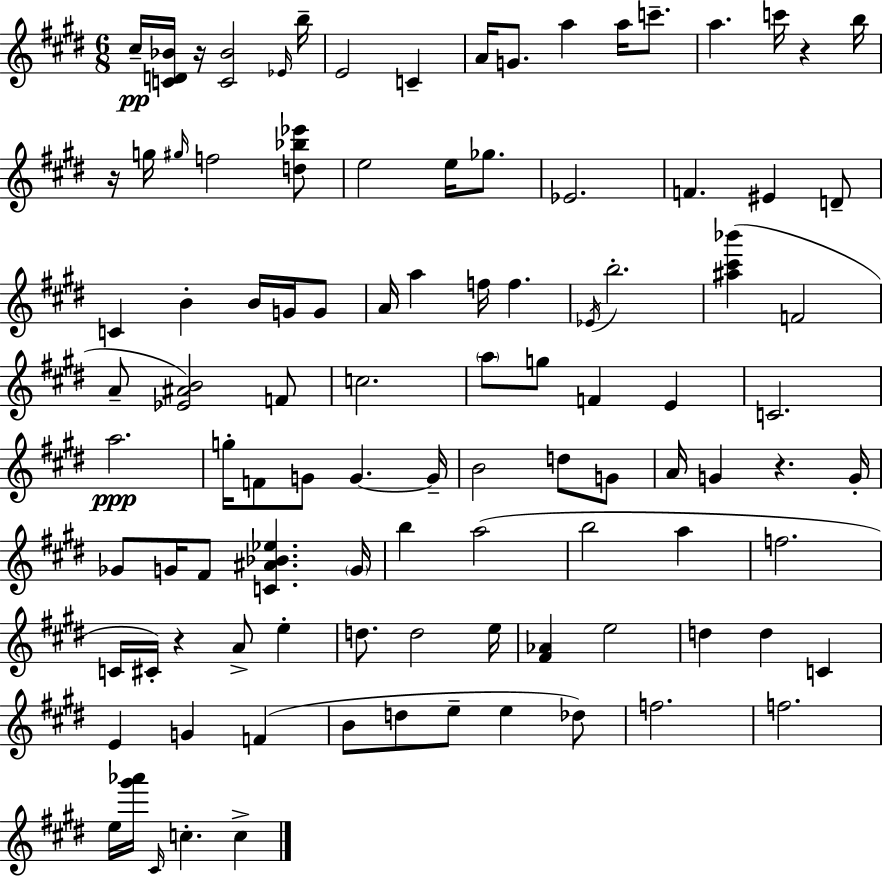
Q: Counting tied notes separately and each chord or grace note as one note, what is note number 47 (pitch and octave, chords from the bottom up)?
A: E4